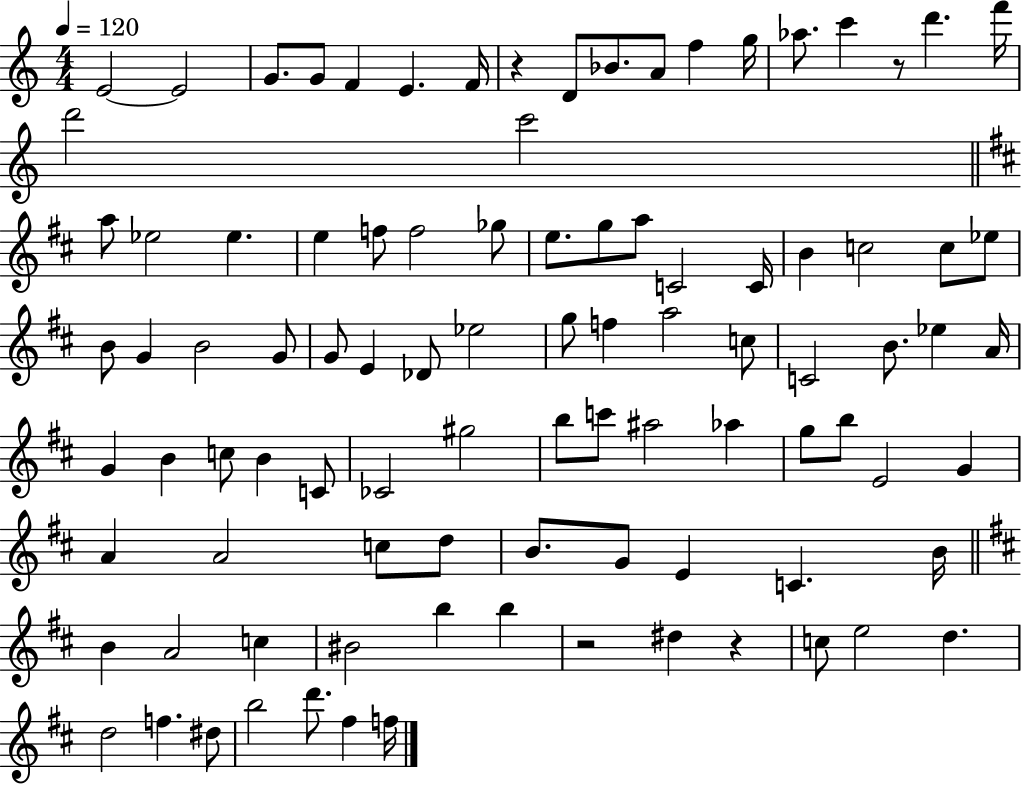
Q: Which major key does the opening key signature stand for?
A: C major